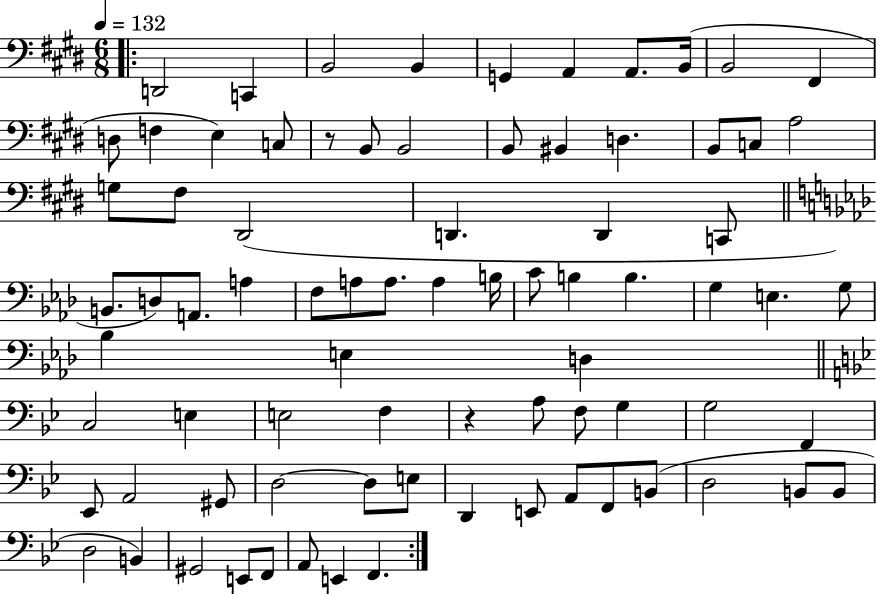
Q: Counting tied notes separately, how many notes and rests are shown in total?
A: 79